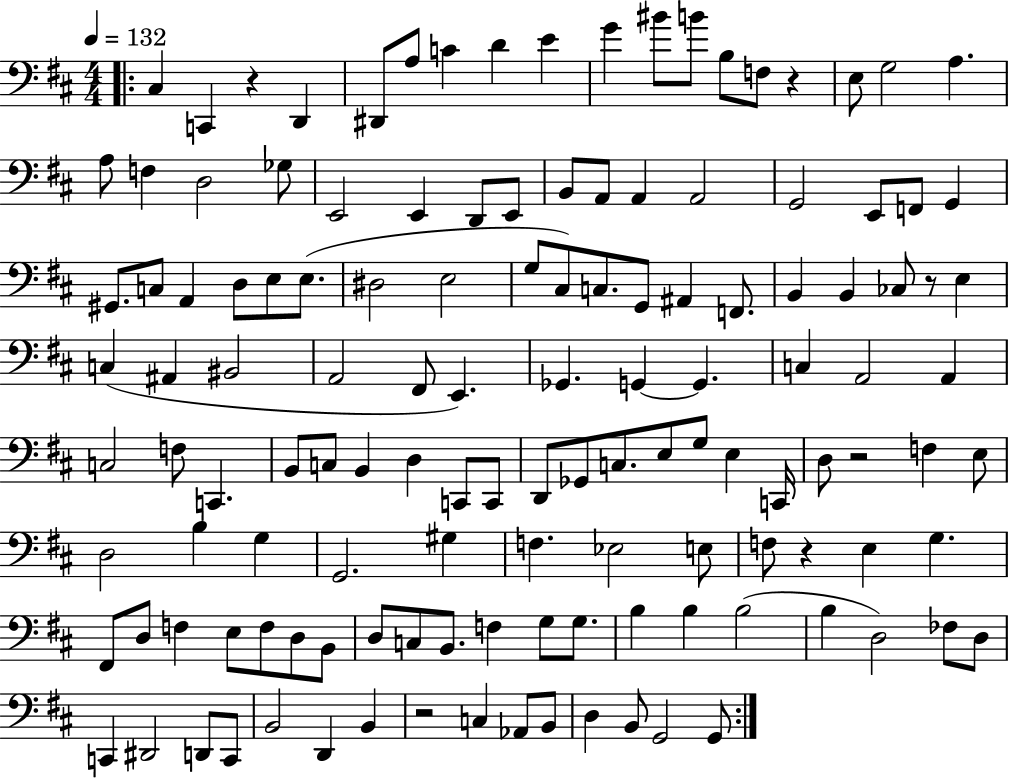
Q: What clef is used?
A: bass